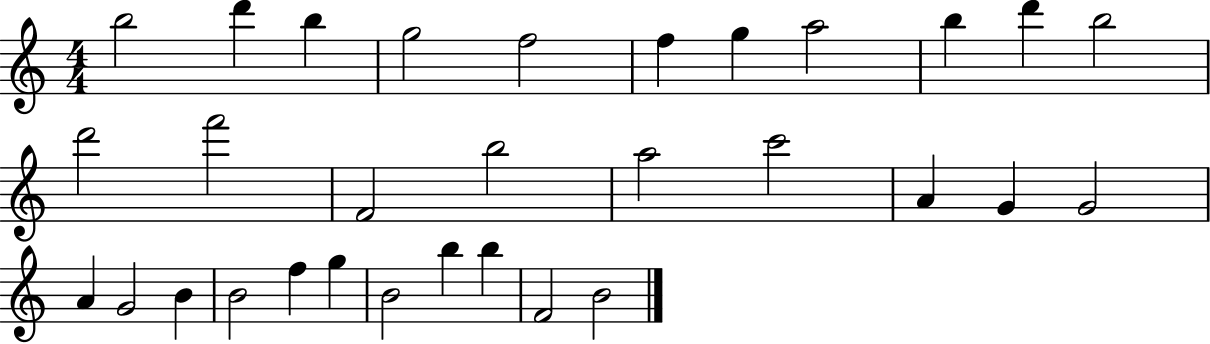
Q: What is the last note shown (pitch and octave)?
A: B4